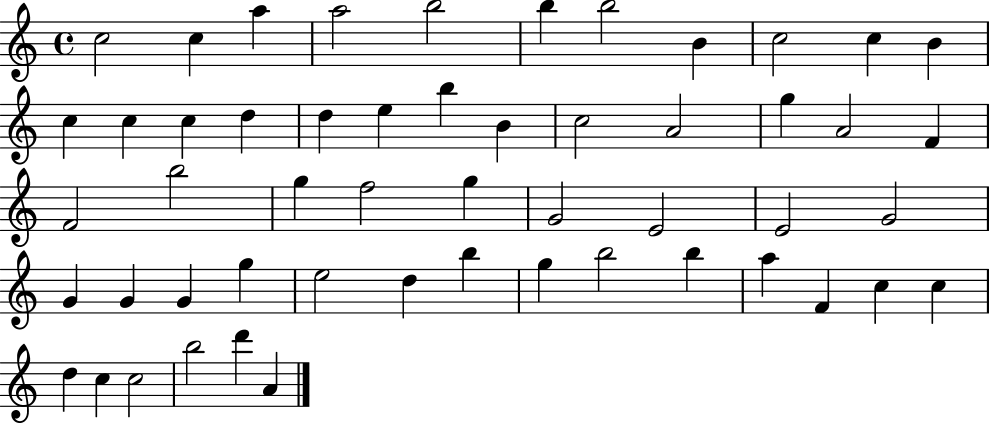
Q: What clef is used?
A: treble